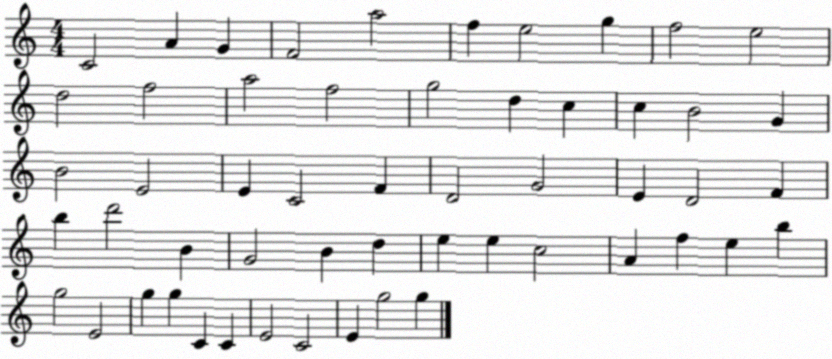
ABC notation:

X:1
T:
M:4/4
L:1/8
K:C
C4 A2 G2 | F4 a4 | f2 e4 g2 | f4 e4 |
d4 f4 | a4 f4 | g4 d2 c2 | c2 B4 G2 |
B4 E4 | E2 C4 F2 | D4 G4 | E2 D4 F2 |
b2 d'4 B2 | G4 B2 d2 | e2 e2 c4 | A2 f2 e2 b2 |
g4 E4 | g2 g2 C2 C2 | E4 C4 | E2 g4 g2 |]